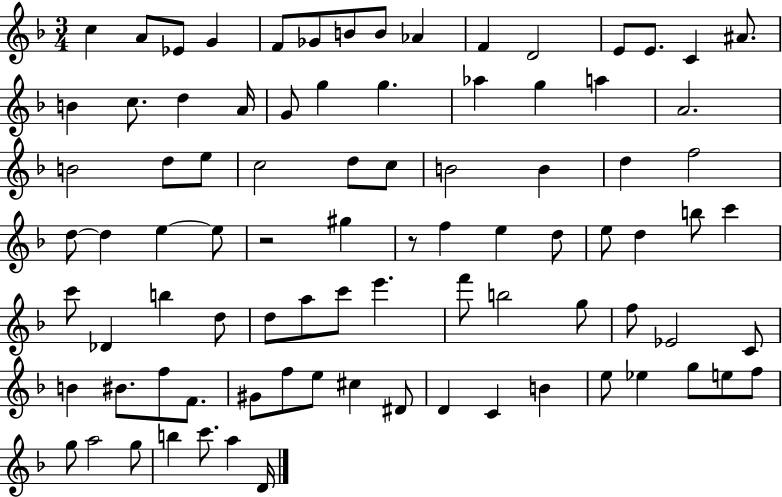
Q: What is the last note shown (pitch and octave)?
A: D4